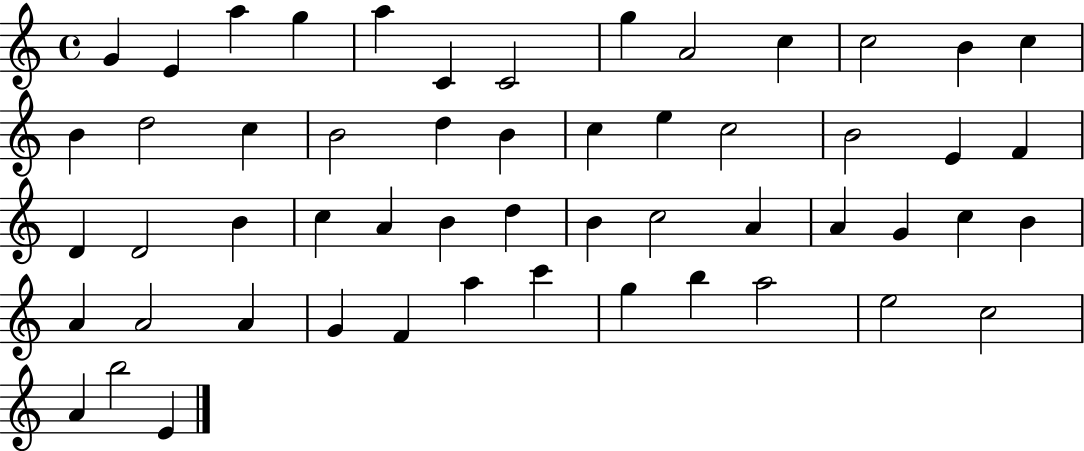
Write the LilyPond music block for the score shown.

{
  \clef treble
  \time 4/4
  \defaultTimeSignature
  \key c \major
  g'4 e'4 a''4 g''4 | a''4 c'4 c'2 | g''4 a'2 c''4 | c''2 b'4 c''4 | \break b'4 d''2 c''4 | b'2 d''4 b'4 | c''4 e''4 c''2 | b'2 e'4 f'4 | \break d'4 d'2 b'4 | c''4 a'4 b'4 d''4 | b'4 c''2 a'4 | a'4 g'4 c''4 b'4 | \break a'4 a'2 a'4 | g'4 f'4 a''4 c'''4 | g''4 b''4 a''2 | e''2 c''2 | \break a'4 b''2 e'4 | \bar "|."
}